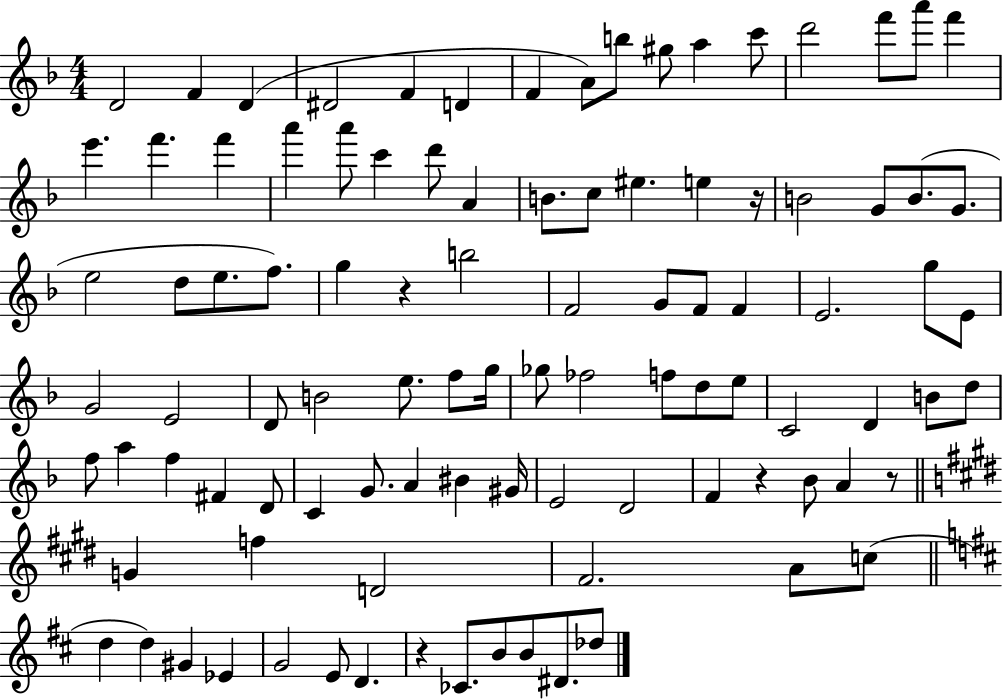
X:1
T:
M:4/4
L:1/8
K:F
D4 F2 (D2 | ^D4 F2 =D2 | F2 A) =b ^g a2 c' | d'4 f' a' f'2 |
e'3 f'3 f'2 | a'2 a' c'2 d' A2 | =B3/2 c ^e3 =e2 z/2 | =B4 G (=B3/2 G3/2 |
e4 d e3/2 f3/2) | g2 z2 =b4 | F4 G F F2 | E6 g E |
G4 E4 | D =B4 e3/2 f g/2 | _g _f4 =f d e | C4 D2 =B d |
f a2 f2 ^F2 D | C2 G3/2 A2 ^B2 ^G/2 | E4 D4 | F2 z2 B A2 z ||
K:E
=G2 =f2 =D4 | F6 A (=c ||
K:Bm
d2 d2) ^G2 _E2 | G4 E D3 | z2 _C3/2 B B ^D3/2 _d |]